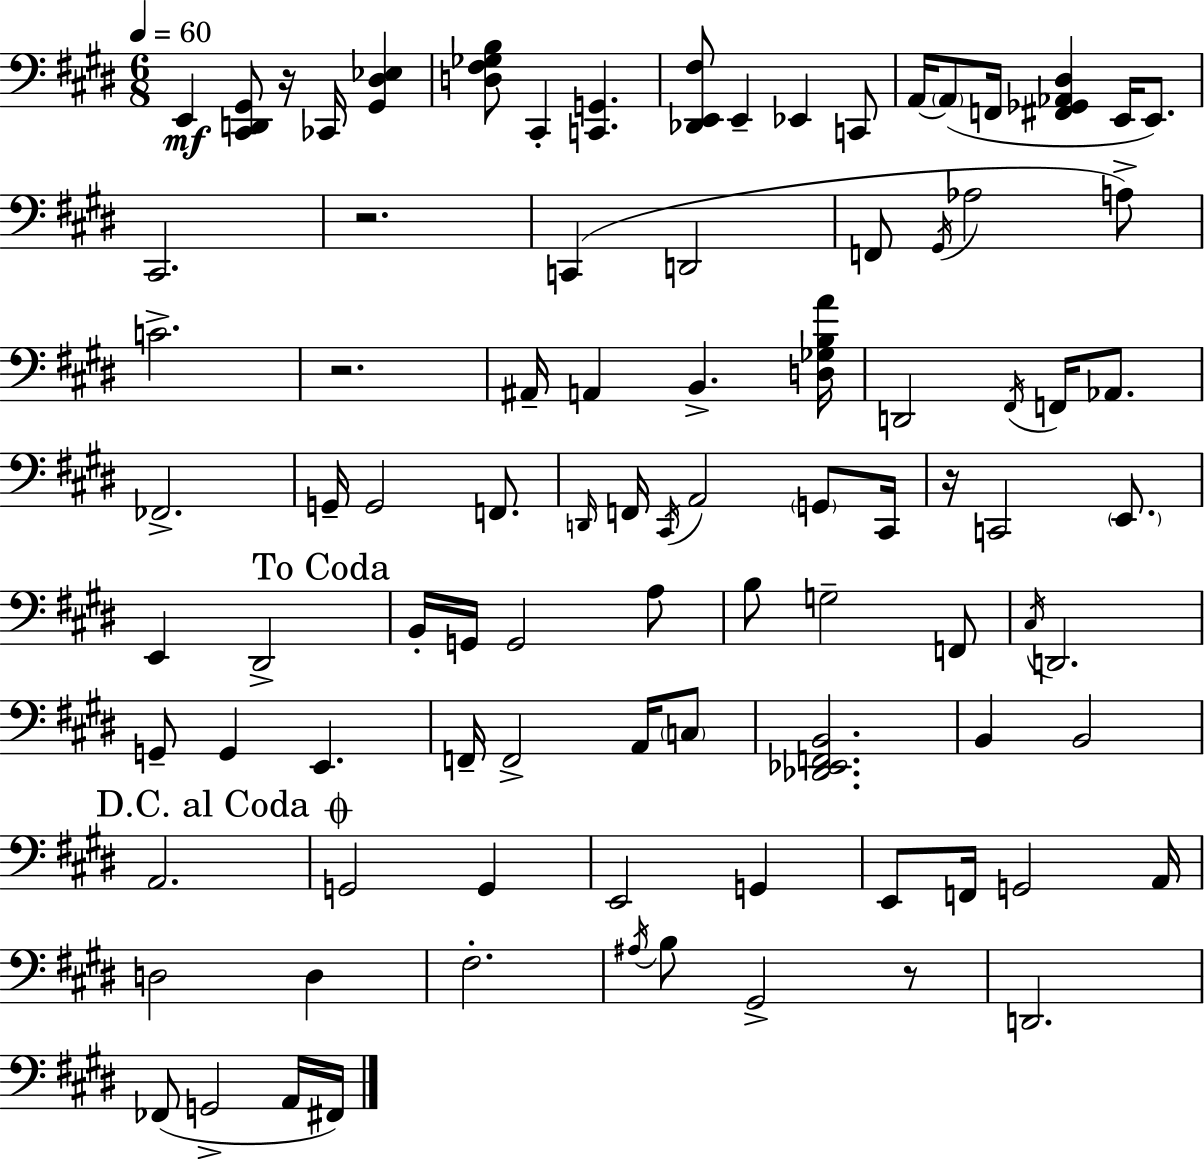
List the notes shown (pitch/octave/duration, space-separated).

E2/q [C#2,D2,G#2]/e R/s Cb2/s [G#2,D#3,Eb3]/q [D3,F#3,Gb3,B3]/e C#2/q [C2,G2]/q. [Db2,E2,F#3]/e E2/q Eb2/q C2/e A2/s A2/e F2/s [F#2,Gb2,Ab2,D#3]/q E2/s E2/e. C#2/h. R/h. C2/q D2/h F2/e {G#2/s} Ab3/h A3/e C4/h. R/h. A#2/s A2/q B2/q. [D3,Gb3,B3,A4]/s D2/h {F#2/s} F2/s Ab2/e. Fb2/h. G2/s G2/h F2/e. {D2/s} F2/s {C#2/s} A2/h G2/e C#2/s R/s C2/h E2/e. E2/q D#2/h B2/s G2/s G2/h A3/e B3/e G3/h F2/e {C#3/s} D2/h. G2/e G2/q E2/q. F2/s F2/h A2/s C3/e [Db2,Eb2,F2,B2]/h. B2/q B2/h A2/h. G2/h G2/q E2/h G2/q E2/e F2/s G2/h A2/s D3/h D3/q F#3/h. {A#3/s} B3/e G#2/h R/e D2/h. Fb2/e G2/h A2/s F#2/s